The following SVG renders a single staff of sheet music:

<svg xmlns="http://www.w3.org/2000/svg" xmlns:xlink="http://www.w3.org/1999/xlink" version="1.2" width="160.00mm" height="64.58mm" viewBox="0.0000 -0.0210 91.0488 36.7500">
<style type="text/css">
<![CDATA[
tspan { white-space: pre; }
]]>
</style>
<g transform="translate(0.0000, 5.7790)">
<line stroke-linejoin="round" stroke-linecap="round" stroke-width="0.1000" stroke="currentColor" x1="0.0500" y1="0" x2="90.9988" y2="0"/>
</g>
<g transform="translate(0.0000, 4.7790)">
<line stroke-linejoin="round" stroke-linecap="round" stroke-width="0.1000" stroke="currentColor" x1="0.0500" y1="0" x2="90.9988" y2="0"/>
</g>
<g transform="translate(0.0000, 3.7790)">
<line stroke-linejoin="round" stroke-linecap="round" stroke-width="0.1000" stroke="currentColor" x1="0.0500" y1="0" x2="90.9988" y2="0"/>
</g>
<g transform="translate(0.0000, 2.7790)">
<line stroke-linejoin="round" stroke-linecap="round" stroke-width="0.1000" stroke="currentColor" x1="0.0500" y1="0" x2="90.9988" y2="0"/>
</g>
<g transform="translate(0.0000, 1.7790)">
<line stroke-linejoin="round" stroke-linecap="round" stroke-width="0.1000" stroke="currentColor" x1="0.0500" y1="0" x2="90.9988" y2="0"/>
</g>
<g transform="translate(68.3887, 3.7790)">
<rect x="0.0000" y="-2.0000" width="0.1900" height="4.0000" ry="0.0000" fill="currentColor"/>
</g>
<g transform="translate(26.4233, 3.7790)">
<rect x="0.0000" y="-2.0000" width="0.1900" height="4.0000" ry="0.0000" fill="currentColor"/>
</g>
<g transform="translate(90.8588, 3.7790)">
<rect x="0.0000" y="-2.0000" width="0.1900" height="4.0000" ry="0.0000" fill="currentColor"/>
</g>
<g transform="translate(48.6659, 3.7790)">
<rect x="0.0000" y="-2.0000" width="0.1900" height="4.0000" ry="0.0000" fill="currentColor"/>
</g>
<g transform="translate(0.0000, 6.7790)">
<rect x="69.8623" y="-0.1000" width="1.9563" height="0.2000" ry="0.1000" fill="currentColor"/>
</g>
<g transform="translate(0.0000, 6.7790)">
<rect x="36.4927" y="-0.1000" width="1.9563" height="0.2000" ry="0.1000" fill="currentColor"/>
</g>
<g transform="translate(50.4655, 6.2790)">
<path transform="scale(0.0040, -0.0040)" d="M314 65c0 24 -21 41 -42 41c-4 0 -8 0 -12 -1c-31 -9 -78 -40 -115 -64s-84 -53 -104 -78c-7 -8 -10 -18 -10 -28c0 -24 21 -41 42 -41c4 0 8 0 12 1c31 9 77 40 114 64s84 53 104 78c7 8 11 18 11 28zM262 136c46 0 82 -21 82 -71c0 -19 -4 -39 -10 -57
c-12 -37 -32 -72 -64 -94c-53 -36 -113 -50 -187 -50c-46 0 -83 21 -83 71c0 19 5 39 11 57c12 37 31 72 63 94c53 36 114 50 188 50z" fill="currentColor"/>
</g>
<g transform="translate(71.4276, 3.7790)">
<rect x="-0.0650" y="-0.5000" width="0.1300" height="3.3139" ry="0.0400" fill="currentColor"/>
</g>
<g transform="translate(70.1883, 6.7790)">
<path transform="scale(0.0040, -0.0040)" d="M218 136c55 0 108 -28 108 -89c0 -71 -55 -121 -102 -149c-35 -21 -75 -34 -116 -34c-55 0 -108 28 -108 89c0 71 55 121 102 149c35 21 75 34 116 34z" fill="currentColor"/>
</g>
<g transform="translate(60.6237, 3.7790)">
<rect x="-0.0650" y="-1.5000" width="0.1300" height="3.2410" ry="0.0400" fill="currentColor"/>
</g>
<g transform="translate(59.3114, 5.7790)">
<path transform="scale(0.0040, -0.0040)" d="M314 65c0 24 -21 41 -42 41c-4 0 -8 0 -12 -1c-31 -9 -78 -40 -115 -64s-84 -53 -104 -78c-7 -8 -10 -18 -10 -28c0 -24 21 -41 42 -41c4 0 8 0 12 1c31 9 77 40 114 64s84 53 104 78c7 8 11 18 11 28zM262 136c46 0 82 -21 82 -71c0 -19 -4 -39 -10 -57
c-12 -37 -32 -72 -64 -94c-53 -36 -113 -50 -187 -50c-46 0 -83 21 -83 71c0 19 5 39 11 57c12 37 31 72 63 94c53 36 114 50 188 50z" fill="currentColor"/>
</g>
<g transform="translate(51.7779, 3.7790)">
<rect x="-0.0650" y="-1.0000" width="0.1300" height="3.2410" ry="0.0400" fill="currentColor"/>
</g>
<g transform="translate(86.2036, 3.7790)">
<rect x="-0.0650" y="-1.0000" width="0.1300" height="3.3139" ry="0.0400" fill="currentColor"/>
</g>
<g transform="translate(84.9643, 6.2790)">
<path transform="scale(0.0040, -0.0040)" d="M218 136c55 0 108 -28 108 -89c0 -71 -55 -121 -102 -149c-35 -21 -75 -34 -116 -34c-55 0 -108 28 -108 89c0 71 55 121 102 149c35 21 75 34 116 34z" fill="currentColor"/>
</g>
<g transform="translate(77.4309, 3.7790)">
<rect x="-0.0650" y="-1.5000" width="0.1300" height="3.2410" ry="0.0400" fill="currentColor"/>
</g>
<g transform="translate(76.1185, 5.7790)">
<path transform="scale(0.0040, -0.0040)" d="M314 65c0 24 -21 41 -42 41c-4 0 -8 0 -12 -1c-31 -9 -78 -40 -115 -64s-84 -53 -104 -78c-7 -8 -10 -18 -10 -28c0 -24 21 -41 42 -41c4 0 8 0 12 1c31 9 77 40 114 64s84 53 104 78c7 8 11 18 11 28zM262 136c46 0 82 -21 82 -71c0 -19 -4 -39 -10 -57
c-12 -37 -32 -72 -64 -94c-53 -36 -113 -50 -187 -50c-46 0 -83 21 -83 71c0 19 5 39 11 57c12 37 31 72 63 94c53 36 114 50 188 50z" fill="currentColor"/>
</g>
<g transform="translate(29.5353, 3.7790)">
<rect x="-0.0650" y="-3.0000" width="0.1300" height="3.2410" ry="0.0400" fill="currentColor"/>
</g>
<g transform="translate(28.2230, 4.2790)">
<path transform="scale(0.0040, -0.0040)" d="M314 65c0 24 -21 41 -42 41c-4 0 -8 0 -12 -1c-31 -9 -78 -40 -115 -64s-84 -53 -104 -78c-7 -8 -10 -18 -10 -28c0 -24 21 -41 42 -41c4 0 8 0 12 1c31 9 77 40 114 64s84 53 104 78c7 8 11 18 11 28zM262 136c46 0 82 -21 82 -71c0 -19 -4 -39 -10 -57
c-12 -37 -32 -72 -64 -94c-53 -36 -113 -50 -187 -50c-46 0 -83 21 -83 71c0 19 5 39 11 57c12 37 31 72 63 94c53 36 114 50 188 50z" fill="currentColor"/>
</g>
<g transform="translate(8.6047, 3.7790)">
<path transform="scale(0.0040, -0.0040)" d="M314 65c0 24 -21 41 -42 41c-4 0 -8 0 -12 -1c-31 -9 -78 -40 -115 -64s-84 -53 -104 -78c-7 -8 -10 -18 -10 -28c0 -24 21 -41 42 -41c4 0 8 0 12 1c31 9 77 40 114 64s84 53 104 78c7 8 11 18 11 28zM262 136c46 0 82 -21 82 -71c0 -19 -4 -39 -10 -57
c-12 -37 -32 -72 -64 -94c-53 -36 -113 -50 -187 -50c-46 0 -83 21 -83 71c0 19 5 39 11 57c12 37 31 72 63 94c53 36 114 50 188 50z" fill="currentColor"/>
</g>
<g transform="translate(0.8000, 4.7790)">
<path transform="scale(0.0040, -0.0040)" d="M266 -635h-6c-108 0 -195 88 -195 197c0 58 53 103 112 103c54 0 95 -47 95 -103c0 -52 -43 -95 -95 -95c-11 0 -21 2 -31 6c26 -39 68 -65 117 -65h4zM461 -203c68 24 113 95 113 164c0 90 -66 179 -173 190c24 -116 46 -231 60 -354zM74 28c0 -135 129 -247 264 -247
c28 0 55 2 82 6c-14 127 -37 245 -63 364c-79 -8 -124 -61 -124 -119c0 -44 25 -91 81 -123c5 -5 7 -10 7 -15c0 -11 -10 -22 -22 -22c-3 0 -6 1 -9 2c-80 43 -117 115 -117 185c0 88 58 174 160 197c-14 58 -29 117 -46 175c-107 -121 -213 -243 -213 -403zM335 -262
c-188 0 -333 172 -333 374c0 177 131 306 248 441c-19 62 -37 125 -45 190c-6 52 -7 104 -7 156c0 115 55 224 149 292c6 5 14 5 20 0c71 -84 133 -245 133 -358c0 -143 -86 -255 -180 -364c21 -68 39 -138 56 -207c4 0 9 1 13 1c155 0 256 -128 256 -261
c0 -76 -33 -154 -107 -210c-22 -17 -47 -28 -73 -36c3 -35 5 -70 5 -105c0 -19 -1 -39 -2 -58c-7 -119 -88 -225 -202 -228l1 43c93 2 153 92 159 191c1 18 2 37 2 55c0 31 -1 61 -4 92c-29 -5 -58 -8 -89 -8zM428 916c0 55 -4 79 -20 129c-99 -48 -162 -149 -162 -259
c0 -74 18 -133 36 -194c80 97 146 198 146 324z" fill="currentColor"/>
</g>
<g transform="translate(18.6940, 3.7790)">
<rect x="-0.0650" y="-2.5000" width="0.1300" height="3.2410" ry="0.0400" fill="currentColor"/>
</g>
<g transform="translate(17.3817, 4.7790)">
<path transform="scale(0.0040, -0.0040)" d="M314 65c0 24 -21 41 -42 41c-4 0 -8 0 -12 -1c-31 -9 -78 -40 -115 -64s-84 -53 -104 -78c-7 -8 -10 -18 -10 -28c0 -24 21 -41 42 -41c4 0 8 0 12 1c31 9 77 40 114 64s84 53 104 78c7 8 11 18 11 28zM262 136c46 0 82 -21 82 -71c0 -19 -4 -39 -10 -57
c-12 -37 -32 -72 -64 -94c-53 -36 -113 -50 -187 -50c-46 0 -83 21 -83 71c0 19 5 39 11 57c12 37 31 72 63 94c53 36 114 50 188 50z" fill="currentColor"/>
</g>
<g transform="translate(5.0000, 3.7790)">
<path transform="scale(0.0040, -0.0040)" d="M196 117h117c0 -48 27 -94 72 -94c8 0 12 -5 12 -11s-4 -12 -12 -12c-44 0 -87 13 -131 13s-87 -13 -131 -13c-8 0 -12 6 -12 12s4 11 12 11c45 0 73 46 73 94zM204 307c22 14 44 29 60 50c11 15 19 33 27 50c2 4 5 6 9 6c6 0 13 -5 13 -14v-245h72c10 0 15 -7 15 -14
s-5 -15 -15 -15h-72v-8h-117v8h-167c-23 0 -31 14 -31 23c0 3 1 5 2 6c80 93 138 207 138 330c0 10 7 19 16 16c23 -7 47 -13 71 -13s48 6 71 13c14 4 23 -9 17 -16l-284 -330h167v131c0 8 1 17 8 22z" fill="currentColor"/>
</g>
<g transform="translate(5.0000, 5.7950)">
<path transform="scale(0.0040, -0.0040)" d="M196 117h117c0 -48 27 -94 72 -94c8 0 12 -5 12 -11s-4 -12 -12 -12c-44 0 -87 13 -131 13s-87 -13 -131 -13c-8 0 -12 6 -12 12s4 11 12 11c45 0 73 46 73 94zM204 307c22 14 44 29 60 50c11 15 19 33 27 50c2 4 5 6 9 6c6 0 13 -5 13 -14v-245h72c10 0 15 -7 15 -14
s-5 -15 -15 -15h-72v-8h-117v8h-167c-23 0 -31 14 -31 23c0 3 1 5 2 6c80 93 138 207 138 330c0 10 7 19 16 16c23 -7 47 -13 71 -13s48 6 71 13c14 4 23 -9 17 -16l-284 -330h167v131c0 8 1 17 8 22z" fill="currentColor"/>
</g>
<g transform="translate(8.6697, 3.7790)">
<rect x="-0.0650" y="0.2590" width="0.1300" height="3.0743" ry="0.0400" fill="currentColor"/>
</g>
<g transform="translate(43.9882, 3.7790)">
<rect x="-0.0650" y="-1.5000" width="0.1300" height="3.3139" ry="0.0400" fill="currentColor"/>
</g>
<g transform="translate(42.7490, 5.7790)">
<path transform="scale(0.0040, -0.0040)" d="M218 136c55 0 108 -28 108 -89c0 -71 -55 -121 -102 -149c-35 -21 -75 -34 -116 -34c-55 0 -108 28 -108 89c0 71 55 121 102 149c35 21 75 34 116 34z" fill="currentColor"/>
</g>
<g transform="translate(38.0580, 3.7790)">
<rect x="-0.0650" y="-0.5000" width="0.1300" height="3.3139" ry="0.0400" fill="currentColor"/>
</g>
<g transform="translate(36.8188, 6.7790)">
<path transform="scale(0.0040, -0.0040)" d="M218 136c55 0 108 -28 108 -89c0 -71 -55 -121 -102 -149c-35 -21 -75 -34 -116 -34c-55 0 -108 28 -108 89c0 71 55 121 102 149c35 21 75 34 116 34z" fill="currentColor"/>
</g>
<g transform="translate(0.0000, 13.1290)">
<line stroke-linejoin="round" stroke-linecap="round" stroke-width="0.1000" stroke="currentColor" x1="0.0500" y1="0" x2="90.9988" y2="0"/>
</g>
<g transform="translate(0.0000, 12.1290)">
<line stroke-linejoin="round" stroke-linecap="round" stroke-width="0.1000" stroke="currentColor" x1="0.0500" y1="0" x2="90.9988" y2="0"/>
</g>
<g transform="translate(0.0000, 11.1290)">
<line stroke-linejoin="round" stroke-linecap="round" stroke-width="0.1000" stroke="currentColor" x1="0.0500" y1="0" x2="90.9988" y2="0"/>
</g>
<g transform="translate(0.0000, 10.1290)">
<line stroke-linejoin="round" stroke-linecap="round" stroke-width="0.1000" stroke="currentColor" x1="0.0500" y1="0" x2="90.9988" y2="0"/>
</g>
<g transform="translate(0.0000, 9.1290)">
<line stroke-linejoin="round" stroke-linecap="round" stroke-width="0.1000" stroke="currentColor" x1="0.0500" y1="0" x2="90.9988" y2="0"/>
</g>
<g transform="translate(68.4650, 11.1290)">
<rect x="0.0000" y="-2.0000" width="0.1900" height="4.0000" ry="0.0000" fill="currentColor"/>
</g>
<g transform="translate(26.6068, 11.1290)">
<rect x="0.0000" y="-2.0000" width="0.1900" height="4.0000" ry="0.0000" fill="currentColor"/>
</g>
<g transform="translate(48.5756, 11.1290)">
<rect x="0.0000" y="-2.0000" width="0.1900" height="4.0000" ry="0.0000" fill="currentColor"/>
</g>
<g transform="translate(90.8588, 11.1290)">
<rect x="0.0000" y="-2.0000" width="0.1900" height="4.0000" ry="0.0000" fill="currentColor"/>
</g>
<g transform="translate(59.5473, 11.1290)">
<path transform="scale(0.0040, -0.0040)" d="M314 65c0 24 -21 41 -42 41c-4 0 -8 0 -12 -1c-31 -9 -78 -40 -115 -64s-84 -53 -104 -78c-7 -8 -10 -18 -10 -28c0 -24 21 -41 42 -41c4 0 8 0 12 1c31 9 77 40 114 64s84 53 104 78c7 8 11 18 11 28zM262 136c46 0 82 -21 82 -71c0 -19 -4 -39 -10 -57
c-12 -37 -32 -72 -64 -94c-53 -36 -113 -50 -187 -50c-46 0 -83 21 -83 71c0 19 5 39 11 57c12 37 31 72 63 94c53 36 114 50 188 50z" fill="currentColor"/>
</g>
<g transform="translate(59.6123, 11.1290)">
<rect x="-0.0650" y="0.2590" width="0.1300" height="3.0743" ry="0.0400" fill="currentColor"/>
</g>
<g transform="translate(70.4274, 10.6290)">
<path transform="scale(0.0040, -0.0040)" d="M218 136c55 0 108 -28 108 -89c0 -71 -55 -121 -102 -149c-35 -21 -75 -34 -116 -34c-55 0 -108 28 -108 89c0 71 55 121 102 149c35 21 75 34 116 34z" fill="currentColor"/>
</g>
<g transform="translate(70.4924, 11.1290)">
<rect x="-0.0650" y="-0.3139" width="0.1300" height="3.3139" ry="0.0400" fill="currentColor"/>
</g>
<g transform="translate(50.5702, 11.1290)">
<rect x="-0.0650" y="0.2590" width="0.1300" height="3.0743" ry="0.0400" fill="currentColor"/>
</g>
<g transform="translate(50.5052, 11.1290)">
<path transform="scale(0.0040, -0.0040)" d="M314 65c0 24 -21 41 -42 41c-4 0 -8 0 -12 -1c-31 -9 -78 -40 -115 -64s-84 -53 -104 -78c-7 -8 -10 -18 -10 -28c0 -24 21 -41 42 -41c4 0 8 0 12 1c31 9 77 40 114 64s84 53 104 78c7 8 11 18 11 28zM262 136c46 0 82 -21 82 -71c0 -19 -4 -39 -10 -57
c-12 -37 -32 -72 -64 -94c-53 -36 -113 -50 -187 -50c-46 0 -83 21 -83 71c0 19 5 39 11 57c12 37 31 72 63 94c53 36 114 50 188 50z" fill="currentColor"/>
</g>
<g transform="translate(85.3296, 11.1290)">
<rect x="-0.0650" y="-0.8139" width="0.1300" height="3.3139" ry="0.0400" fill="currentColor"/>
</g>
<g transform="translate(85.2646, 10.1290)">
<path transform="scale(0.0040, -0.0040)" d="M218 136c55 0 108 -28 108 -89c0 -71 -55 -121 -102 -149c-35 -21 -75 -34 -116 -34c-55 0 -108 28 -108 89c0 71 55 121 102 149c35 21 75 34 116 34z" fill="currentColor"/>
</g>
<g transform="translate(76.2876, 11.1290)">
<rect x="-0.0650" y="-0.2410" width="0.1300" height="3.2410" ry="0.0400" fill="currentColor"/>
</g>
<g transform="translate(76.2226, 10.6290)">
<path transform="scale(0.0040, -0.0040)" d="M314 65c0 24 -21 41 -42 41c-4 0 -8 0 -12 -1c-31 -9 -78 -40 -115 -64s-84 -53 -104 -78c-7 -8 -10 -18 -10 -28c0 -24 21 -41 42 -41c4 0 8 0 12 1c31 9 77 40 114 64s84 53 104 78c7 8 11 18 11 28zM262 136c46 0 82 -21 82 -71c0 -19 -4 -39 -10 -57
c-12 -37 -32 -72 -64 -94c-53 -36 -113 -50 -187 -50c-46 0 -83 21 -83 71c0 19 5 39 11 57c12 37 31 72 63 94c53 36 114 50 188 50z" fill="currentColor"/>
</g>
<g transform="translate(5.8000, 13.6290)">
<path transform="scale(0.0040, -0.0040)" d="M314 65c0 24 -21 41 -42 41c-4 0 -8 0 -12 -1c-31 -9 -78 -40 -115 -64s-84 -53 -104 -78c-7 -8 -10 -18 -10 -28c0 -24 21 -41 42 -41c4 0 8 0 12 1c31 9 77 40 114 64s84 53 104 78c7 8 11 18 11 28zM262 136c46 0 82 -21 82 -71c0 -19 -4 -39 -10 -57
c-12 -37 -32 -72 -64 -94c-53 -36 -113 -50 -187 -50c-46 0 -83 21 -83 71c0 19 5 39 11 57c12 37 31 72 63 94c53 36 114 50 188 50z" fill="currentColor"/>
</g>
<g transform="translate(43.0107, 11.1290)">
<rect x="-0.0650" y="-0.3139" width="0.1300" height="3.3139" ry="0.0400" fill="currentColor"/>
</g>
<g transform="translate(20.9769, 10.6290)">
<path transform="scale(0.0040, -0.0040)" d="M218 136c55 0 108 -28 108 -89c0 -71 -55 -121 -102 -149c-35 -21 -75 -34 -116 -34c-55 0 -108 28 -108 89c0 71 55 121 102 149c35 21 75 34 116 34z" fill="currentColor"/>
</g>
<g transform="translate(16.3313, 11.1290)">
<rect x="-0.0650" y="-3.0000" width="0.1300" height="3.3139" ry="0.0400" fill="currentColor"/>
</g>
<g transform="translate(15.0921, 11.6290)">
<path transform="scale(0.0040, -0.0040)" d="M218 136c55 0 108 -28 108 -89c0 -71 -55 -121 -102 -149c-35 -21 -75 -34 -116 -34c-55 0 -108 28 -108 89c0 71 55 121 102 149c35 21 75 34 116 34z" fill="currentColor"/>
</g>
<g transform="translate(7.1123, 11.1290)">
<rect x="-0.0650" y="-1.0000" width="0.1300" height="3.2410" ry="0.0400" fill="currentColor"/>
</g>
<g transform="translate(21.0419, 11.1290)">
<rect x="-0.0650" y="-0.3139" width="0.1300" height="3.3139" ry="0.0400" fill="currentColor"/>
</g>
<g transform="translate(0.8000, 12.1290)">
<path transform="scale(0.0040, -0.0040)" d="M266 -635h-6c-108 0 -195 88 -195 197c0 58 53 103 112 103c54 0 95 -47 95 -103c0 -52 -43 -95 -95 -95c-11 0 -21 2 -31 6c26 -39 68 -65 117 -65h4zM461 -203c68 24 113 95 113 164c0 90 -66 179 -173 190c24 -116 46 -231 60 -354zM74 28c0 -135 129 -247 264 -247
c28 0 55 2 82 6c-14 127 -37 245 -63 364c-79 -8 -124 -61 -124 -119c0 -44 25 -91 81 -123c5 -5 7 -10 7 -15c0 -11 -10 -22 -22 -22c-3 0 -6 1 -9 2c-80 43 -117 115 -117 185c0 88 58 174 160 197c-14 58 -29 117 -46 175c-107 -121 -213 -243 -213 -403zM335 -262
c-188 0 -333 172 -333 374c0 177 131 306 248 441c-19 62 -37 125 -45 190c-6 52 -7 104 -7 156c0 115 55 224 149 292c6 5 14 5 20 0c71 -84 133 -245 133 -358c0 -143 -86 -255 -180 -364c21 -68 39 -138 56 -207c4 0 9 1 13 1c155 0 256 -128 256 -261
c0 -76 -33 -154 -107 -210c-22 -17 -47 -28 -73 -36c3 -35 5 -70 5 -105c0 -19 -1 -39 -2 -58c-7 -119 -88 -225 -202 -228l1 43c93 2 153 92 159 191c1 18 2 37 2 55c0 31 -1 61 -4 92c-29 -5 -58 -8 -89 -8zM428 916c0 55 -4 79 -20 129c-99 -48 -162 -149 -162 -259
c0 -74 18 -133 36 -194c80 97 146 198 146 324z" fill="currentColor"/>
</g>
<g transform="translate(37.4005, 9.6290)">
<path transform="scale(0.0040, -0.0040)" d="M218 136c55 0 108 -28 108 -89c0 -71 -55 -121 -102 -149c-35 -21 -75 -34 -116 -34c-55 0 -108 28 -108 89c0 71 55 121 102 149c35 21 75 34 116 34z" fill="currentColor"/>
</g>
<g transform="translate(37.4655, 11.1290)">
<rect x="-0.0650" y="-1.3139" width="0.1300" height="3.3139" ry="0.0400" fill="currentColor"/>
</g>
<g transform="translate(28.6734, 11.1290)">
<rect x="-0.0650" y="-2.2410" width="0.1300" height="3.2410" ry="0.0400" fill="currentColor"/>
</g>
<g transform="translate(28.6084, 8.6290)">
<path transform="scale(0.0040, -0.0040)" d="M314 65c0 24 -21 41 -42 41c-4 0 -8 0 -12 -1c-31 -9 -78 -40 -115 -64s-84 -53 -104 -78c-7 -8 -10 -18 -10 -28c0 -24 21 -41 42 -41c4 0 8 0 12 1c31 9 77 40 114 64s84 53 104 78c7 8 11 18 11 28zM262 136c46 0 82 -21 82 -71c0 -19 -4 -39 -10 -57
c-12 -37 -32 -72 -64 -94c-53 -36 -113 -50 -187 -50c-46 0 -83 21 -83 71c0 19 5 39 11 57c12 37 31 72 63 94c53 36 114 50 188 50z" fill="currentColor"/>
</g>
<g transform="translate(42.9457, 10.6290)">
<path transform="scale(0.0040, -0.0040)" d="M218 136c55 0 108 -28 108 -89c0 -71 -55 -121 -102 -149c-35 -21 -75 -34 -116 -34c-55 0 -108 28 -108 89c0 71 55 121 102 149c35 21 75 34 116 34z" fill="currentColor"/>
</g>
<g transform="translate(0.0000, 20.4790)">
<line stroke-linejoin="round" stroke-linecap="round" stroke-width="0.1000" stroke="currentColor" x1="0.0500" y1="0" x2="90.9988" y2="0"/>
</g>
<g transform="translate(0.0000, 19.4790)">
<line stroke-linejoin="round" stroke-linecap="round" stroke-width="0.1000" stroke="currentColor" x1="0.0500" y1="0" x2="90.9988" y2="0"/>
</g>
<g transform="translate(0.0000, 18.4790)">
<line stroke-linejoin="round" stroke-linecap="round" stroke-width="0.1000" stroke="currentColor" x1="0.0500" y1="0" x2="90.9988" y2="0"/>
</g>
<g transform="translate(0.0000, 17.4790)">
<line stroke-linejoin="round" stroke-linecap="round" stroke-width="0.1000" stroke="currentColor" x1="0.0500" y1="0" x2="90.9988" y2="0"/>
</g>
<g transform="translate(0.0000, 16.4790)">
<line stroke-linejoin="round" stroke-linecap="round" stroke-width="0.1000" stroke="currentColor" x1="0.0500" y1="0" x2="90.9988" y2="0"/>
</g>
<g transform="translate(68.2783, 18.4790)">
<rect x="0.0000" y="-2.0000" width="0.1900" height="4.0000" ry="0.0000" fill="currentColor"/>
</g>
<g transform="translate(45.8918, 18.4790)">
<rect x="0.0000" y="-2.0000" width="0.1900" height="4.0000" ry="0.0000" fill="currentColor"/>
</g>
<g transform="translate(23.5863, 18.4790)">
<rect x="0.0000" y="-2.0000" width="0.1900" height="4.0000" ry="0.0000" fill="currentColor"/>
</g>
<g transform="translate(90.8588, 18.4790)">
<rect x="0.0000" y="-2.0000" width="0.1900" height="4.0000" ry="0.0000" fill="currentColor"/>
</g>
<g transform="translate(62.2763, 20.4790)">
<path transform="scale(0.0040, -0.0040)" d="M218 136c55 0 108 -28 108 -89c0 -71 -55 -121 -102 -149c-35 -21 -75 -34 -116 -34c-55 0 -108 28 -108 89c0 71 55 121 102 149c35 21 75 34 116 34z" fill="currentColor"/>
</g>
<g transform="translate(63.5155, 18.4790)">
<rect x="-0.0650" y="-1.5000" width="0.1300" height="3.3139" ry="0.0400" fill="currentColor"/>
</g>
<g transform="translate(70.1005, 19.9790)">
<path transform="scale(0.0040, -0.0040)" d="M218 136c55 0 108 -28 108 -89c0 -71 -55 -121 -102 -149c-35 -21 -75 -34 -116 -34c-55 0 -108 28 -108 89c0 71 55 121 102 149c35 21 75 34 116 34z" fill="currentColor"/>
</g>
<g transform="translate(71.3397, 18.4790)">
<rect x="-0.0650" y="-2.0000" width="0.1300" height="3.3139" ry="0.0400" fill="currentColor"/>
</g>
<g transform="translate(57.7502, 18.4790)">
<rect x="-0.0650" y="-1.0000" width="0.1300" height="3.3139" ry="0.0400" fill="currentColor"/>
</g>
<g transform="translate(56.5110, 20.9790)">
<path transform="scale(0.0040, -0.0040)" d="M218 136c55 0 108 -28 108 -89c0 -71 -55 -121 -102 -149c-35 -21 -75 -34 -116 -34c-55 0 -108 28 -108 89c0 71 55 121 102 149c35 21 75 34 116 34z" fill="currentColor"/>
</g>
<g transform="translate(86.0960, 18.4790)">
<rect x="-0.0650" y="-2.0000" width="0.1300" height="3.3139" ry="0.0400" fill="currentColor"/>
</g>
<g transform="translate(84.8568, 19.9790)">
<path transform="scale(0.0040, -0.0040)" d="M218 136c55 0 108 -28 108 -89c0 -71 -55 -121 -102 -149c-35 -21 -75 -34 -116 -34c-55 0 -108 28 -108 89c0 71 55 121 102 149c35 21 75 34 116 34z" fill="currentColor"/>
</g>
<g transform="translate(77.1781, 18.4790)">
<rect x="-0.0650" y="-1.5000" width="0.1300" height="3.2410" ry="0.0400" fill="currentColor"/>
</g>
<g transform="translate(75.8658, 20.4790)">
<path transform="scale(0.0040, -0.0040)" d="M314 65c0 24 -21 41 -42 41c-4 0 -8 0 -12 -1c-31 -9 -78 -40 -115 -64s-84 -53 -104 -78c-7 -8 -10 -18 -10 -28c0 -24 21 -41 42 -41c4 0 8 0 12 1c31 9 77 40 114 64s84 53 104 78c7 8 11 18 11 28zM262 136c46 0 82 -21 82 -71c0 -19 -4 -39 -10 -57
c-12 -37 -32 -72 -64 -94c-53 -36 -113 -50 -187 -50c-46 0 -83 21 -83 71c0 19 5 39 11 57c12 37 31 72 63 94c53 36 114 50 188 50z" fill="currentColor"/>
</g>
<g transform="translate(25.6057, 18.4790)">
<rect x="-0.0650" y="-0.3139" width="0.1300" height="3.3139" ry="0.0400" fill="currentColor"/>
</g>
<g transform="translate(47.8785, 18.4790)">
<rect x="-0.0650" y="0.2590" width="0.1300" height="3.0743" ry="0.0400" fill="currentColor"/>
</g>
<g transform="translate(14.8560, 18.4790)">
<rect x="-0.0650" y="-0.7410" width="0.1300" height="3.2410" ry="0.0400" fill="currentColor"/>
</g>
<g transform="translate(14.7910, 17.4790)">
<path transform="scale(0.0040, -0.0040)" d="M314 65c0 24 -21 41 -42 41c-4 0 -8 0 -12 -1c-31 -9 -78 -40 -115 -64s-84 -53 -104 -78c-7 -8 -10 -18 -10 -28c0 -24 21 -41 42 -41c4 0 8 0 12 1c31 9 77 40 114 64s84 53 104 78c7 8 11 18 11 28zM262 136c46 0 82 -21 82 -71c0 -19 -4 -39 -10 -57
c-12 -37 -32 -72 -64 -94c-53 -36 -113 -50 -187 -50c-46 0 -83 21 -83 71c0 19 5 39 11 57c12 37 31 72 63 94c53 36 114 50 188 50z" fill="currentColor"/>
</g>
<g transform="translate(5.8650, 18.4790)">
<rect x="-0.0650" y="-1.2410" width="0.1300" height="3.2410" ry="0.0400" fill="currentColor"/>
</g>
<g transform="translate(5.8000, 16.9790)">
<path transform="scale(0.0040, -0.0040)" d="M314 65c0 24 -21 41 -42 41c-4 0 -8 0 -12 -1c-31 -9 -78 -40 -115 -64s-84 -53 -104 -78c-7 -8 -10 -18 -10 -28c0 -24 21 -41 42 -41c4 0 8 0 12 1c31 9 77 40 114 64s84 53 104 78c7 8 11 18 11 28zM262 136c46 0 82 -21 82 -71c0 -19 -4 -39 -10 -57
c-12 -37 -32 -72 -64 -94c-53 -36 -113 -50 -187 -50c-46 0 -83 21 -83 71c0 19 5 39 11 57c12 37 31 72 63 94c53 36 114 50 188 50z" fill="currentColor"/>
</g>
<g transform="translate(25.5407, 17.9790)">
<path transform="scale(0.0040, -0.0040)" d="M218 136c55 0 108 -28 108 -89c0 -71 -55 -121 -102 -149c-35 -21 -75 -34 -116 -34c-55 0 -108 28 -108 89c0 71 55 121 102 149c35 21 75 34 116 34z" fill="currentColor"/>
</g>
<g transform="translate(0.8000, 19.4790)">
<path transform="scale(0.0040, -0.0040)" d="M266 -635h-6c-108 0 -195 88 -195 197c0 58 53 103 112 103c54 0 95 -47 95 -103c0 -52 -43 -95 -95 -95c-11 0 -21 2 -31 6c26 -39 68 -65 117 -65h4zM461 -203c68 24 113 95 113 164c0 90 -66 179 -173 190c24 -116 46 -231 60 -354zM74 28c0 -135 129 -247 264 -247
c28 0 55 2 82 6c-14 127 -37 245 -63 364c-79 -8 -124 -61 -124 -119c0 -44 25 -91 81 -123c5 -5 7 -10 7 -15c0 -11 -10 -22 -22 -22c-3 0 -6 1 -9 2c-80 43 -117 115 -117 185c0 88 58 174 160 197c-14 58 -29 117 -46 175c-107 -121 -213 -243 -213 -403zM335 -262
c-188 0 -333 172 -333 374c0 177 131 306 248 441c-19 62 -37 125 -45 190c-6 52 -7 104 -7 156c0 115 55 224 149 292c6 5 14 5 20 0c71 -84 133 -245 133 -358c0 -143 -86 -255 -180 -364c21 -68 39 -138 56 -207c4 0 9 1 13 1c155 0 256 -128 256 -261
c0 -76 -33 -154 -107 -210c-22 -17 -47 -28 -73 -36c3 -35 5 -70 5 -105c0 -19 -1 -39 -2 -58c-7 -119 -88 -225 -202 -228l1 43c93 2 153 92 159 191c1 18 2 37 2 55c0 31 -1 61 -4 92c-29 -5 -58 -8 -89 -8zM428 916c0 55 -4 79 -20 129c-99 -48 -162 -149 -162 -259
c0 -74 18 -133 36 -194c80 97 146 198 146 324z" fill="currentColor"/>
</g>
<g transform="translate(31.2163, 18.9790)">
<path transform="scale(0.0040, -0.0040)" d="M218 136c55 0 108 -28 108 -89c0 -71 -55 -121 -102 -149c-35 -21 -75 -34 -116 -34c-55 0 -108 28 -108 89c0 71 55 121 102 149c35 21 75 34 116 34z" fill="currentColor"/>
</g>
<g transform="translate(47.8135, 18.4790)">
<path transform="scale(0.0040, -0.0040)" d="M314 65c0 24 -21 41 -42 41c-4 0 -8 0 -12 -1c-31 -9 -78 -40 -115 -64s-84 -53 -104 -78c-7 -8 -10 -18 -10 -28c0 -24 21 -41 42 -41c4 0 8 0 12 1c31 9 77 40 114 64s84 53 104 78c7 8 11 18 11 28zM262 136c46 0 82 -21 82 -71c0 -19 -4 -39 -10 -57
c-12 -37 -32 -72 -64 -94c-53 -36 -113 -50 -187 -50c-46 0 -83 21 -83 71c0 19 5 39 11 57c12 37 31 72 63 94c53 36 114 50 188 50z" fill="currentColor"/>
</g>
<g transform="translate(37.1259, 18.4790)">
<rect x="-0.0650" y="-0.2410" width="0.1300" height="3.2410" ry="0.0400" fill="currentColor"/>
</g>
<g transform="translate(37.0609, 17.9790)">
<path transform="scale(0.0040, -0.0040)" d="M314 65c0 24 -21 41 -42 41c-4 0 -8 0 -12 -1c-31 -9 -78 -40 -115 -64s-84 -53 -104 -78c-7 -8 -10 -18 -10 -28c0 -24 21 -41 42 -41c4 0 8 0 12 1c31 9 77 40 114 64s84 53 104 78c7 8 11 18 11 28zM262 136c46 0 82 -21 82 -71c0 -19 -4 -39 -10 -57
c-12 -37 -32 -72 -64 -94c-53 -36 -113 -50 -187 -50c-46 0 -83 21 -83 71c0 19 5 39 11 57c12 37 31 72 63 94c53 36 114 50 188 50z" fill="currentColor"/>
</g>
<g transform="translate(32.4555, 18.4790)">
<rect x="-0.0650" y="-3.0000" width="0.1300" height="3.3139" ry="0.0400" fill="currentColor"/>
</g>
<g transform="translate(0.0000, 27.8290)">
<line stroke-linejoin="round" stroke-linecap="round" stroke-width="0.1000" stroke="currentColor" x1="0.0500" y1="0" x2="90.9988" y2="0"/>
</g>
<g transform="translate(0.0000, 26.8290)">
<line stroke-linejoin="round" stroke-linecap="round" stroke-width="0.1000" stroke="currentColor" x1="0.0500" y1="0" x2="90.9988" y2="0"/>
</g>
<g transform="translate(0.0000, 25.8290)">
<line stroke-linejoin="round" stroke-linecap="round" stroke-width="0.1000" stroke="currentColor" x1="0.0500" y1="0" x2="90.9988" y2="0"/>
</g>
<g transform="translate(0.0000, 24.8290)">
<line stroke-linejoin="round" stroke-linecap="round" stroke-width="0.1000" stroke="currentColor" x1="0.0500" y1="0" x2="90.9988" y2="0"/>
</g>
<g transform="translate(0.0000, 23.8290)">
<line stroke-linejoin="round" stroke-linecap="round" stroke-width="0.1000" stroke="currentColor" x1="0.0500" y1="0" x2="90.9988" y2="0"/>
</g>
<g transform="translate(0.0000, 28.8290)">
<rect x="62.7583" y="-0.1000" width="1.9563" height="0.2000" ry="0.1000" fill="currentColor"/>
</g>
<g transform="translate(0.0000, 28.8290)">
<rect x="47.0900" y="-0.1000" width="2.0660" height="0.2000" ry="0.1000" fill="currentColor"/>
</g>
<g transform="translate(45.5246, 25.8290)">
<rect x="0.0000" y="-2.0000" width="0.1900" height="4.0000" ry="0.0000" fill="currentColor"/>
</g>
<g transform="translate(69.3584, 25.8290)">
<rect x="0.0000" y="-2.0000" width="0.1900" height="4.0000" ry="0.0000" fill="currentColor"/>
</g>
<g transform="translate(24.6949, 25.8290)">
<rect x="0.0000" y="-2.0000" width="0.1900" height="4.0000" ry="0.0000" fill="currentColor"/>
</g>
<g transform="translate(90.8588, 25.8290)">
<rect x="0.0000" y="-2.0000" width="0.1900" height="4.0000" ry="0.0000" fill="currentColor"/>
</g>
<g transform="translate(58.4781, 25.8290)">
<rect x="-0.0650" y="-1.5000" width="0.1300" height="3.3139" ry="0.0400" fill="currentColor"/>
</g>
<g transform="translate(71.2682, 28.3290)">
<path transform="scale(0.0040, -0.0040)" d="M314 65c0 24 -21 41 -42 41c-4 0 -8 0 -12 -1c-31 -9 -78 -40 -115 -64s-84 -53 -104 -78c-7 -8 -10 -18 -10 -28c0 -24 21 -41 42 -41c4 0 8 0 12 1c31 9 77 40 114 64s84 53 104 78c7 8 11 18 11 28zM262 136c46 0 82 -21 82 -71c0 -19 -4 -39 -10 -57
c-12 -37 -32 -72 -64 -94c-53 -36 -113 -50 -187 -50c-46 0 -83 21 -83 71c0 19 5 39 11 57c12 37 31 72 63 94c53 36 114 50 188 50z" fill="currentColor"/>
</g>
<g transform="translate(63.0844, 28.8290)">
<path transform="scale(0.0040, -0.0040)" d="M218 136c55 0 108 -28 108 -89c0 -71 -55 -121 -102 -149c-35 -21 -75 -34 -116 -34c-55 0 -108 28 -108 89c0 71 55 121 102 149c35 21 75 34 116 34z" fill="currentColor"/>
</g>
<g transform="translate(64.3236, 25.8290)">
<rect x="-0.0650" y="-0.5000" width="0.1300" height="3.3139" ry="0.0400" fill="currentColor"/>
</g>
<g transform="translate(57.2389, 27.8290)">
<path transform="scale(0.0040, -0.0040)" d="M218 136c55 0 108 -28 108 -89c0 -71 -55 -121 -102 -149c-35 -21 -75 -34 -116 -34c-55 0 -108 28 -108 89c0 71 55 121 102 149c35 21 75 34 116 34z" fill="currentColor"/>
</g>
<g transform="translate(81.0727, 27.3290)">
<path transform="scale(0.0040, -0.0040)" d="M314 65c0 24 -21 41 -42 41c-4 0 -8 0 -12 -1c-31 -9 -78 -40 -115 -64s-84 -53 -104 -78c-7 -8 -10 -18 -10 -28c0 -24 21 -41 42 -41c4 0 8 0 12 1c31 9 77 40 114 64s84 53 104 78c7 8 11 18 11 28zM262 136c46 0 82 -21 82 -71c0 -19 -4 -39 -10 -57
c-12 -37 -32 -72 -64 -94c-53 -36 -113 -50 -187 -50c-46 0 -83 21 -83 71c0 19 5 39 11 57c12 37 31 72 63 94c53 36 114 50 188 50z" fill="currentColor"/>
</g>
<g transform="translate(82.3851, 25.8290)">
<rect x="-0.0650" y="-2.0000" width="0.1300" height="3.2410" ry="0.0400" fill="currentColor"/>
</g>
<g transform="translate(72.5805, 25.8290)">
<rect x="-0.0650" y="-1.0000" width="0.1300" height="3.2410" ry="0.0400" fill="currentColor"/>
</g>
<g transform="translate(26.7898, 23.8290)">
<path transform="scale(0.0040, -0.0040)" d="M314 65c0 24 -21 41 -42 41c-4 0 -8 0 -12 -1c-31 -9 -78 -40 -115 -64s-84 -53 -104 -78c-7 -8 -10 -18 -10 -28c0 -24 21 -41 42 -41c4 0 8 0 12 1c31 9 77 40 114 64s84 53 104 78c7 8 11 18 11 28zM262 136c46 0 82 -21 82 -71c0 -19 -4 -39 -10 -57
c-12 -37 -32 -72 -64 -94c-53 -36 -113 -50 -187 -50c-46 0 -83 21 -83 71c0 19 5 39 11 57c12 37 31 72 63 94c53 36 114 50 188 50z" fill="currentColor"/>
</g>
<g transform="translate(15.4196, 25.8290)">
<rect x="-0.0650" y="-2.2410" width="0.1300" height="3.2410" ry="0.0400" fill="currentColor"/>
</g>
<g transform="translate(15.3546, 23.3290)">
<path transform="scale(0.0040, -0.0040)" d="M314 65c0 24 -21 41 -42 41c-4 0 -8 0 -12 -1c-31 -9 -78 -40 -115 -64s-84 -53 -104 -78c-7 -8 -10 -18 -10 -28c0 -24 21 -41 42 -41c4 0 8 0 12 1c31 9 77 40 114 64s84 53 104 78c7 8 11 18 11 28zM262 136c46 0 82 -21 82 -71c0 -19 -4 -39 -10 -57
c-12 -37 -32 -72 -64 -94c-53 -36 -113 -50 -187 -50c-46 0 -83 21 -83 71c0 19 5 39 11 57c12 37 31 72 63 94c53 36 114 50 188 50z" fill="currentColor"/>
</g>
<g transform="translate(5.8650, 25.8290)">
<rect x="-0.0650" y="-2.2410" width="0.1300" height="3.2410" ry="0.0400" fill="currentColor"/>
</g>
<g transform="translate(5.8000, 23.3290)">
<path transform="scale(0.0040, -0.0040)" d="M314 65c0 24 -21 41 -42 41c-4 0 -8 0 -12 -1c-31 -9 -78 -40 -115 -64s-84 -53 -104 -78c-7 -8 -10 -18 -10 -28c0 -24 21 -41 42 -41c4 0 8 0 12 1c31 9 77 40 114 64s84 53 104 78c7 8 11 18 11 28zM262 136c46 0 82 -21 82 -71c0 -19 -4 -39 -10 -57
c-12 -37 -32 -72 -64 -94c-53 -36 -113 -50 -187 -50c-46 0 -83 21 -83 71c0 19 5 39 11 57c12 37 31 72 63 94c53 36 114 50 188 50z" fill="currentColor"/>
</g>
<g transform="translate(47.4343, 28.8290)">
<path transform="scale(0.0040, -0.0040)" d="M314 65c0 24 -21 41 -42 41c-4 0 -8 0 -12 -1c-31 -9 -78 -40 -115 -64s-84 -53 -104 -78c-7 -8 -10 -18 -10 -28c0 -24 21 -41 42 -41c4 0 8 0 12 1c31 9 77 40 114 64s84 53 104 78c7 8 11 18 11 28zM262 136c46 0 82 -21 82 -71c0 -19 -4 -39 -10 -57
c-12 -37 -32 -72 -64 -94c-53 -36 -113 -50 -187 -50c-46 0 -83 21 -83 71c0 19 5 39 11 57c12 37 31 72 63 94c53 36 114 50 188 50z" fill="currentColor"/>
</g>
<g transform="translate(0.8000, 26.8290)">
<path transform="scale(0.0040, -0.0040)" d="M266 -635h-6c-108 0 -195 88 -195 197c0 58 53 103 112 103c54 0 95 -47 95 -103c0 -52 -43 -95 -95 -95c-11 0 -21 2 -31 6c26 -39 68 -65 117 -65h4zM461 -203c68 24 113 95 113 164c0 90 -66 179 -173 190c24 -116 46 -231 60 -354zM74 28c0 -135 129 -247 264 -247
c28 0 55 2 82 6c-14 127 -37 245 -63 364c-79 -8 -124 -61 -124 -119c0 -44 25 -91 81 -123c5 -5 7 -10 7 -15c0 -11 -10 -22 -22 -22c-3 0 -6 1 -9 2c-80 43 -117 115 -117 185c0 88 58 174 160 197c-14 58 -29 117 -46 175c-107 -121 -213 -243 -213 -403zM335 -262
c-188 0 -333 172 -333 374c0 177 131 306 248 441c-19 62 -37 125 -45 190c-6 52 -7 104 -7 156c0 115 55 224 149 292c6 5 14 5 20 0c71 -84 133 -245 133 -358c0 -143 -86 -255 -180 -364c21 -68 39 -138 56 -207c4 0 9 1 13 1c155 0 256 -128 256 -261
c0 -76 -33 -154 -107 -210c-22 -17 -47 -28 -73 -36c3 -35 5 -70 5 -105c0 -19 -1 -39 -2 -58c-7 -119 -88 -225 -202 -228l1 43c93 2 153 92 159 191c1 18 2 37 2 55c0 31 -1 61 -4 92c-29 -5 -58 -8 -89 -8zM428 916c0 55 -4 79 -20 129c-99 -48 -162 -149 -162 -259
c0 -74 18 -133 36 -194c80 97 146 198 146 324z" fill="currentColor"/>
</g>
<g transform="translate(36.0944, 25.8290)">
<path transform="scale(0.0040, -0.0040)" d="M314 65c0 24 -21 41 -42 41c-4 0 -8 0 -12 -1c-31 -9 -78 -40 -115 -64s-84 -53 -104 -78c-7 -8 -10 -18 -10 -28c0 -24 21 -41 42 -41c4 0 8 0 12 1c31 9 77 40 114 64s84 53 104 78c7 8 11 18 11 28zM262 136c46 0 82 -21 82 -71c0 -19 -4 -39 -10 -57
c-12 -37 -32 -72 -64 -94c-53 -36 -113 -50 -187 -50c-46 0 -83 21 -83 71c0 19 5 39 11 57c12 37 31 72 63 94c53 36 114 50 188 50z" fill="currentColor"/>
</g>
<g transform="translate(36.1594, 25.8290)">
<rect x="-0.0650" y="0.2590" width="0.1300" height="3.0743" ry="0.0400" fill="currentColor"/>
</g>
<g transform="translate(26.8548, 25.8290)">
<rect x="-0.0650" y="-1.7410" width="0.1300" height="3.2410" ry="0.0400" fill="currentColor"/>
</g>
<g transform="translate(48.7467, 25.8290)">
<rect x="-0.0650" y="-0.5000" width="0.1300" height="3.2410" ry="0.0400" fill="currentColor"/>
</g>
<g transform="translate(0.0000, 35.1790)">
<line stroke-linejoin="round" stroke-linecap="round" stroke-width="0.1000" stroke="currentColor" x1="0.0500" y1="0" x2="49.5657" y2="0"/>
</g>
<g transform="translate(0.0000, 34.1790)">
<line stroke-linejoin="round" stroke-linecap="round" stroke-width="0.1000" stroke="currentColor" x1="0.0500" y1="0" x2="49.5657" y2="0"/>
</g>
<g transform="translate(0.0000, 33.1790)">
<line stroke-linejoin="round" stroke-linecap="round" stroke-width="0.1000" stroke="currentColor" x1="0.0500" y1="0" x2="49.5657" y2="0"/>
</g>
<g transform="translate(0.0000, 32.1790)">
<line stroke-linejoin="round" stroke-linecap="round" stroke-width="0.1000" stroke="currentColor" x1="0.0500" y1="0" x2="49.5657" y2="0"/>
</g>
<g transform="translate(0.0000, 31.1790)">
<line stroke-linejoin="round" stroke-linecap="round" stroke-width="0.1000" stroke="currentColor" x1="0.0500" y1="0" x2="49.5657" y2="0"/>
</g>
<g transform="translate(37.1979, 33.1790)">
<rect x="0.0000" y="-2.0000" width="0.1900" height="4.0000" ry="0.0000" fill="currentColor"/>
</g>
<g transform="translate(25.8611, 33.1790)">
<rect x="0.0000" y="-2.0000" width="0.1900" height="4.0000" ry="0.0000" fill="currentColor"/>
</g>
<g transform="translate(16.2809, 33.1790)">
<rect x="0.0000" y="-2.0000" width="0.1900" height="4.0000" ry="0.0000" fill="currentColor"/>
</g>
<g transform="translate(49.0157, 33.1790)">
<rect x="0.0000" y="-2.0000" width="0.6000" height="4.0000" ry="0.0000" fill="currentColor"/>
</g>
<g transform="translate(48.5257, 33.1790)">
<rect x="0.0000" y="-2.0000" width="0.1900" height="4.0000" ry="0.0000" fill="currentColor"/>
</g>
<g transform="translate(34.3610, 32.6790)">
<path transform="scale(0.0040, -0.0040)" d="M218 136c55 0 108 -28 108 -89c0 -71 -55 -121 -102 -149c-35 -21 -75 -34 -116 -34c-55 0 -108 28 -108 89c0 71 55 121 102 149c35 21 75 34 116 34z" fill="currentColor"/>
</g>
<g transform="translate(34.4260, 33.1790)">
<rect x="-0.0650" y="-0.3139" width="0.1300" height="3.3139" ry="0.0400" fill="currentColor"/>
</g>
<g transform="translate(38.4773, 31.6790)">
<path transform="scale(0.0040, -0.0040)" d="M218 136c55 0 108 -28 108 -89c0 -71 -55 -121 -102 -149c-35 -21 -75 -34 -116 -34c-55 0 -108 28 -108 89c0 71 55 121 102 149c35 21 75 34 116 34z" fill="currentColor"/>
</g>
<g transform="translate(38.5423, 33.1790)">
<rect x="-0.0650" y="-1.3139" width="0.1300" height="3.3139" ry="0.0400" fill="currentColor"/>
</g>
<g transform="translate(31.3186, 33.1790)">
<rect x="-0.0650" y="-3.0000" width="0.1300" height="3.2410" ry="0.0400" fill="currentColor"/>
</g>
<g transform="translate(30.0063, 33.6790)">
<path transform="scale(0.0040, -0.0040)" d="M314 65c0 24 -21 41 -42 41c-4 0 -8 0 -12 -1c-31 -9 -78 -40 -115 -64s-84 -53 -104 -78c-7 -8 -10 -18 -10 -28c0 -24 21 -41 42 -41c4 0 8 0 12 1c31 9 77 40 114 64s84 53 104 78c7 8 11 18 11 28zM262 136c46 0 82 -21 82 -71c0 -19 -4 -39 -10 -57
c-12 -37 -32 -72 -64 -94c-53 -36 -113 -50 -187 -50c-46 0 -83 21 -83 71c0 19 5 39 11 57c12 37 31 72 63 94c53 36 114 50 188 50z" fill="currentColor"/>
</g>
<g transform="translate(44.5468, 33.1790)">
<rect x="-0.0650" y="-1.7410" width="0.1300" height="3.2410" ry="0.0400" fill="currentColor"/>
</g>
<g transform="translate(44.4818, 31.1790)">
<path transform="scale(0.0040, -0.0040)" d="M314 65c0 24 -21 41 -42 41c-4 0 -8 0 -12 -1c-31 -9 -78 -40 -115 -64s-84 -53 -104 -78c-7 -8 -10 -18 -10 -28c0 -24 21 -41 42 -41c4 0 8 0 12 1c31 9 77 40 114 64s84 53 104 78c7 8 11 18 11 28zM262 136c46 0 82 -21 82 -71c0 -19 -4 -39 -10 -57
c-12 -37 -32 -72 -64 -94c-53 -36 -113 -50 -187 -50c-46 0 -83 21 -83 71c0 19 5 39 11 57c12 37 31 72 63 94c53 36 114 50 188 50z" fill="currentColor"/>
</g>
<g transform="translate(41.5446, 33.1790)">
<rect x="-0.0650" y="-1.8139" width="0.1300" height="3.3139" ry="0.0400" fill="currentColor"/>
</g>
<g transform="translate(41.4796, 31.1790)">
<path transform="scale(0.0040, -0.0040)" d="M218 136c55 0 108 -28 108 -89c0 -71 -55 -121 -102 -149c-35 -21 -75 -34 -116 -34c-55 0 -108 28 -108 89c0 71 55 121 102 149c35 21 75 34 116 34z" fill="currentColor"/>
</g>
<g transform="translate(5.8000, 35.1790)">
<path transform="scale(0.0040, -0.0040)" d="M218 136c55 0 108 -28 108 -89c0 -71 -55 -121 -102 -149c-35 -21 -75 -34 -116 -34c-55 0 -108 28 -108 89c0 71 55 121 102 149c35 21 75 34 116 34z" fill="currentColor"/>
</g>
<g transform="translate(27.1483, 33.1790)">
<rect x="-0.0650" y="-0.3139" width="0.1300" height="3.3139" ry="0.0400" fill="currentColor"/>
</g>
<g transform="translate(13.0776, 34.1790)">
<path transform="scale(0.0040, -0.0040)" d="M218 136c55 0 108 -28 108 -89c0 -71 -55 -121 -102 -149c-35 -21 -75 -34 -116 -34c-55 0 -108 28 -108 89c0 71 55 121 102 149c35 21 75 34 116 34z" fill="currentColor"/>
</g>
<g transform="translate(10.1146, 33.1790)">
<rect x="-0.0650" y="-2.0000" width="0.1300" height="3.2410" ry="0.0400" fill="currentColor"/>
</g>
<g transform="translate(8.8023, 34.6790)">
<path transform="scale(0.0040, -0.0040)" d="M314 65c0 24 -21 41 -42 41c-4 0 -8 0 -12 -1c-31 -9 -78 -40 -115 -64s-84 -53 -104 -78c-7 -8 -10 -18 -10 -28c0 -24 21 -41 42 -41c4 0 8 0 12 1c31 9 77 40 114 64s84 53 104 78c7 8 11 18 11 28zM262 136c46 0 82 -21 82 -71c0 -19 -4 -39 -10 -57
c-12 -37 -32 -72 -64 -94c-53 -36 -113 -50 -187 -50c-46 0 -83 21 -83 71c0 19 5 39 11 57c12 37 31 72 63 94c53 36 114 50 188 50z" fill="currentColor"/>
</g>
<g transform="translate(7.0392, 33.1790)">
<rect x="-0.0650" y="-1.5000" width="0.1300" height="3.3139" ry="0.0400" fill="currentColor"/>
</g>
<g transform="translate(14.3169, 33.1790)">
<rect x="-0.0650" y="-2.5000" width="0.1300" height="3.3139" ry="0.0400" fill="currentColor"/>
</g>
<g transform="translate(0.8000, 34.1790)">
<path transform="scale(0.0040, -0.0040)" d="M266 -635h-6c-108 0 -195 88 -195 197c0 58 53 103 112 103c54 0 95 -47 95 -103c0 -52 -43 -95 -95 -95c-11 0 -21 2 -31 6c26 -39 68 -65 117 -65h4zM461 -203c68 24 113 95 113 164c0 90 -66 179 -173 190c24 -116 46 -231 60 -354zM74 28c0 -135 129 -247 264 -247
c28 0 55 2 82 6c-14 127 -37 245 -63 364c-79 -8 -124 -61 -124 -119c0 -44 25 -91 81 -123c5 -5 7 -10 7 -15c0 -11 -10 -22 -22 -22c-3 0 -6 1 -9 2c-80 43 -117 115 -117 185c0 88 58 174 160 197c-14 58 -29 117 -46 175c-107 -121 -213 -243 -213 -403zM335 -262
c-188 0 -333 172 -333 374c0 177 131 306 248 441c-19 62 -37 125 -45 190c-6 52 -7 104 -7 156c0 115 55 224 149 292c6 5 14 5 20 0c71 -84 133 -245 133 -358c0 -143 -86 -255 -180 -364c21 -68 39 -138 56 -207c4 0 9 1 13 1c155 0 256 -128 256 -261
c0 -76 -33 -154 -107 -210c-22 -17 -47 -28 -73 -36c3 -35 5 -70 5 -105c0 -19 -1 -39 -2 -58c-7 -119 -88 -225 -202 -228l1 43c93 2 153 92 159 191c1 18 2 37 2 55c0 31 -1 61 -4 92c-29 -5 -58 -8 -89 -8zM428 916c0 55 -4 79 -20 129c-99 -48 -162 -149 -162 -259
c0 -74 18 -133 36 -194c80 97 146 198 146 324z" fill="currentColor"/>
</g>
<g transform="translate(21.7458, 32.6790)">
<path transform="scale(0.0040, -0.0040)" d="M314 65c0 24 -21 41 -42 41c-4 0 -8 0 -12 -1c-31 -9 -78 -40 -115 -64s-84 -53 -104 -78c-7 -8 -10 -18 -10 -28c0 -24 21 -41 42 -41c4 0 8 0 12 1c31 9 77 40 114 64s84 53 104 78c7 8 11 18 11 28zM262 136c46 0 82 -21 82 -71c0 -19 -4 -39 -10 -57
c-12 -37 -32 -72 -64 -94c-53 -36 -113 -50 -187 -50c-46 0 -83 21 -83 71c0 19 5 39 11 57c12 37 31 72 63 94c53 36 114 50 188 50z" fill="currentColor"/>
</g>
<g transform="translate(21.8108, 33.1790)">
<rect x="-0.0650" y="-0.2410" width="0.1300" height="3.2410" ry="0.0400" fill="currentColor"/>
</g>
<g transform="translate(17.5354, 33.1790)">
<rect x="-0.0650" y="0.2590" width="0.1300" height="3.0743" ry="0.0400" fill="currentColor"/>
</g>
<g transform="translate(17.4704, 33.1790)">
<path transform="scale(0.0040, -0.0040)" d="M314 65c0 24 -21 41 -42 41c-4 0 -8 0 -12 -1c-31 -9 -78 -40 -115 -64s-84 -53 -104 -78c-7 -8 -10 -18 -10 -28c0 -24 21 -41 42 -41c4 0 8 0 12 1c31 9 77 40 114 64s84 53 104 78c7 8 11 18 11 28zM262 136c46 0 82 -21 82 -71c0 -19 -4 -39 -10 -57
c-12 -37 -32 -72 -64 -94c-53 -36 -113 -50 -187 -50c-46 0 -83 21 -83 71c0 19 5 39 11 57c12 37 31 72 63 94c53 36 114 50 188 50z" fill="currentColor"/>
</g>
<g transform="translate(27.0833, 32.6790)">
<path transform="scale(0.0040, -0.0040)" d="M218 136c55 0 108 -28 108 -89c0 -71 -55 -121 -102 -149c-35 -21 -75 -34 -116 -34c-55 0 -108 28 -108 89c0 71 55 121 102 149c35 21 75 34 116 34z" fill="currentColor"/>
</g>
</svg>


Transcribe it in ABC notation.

X:1
T:
M:4/4
L:1/8
K:C
B4 G4 | A4 C2 E2 | D4 E4 | C2 E4 D2 |
D4 A2 c2 | g4 e2 c2 | B4 B4 | c2 c4 d2 |
e4 d4 | c2 A2 c4 | B4 D2 E2 | F2 E4 F2 |
g4 g4 | f4 B4 | C4 E2 C2 | D4 F4 |
E2 F4 G2 | B4 c4 | c2 A4 c2 | e2 f2 f4 |]